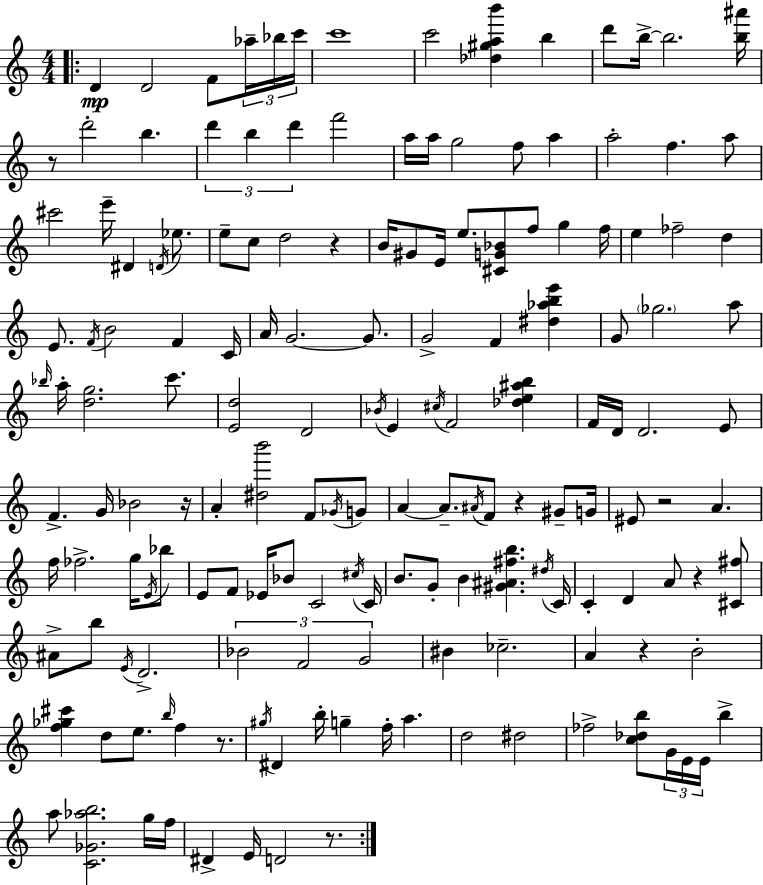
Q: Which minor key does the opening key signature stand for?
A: A minor